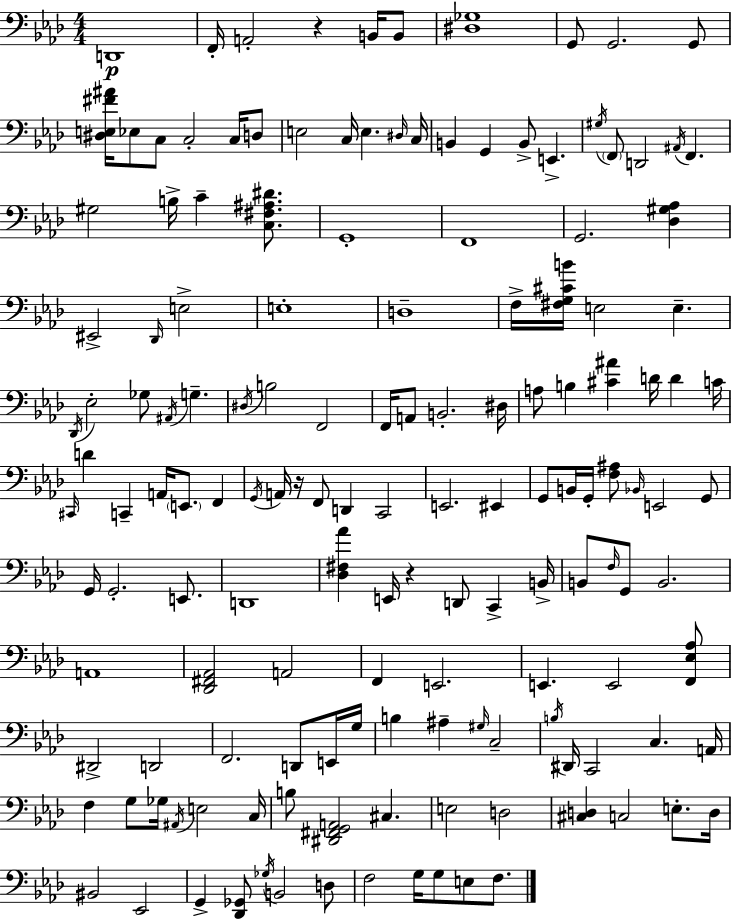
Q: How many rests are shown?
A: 3